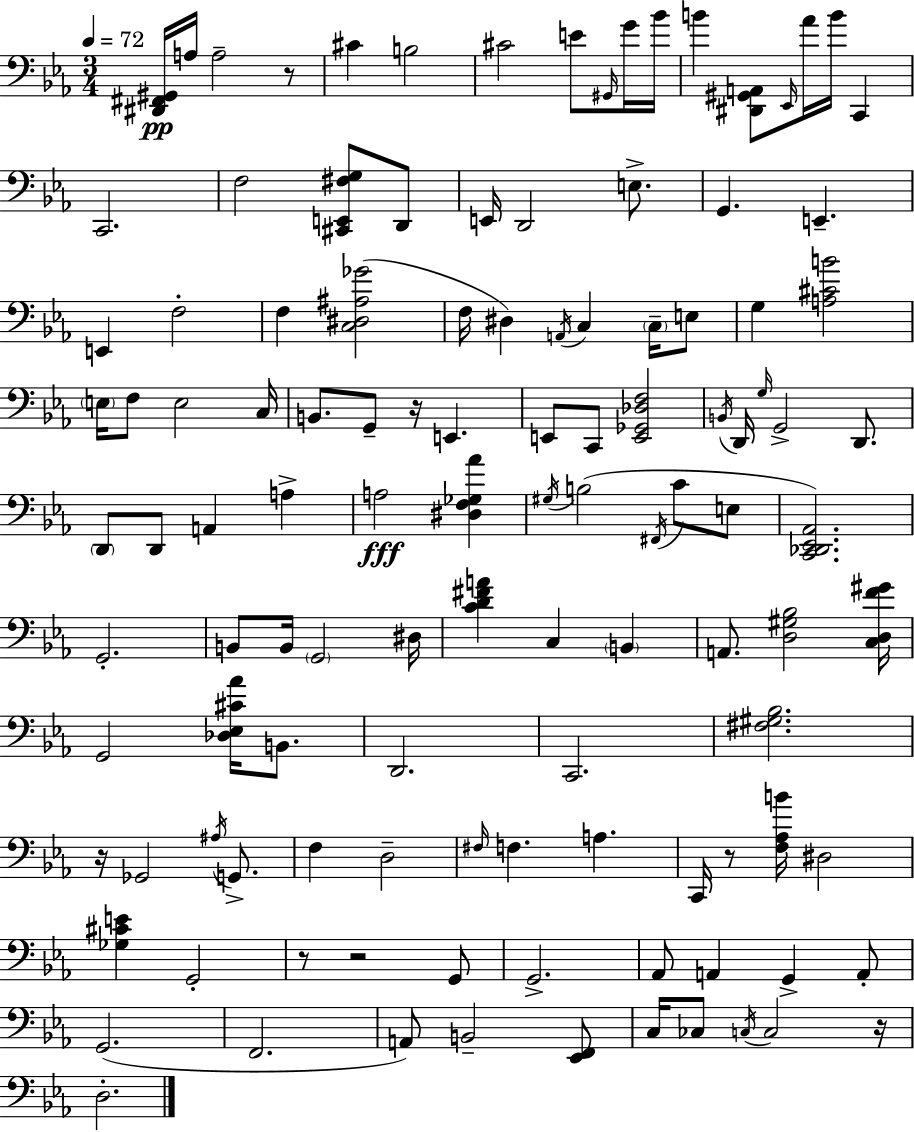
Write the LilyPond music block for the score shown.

{
  \clef bass
  \numericTimeSignature
  \time 3/4
  \key c \minor
  \tempo 4 = 72
  <dis, fis, gis,>16\pp a16 a2-- r8 | cis'4 b2 | cis'2 e'8 \grace { gis,16 } g'16 bes'16 | b'4 <dis, gis, a,>8 \grace { ees,16 } aes'16 b'16 c,4 | \break c,2. | f2 <cis, e, fis g>8 d,8 | e,16 d,2 e8.-> | g,4. e,4.-- | \break e,4 f2-. | f4 <c dis ais ges'>2( | f16 dis4) \acciaccatura { a,16 } c4 \parenthesize c16-- e8 | g4 <a cis' b'>2 | \break \parenthesize e16 f8 e2 c16 | b,8. g,8-- r16 e,4. | e,8 c,8 <e, ges, des f>2 | \acciaccatura { b,16 } d,16 \grace { g16 } g,2-> d,8. | \break \parenthesize d,8 d,8 a,4 a4-> | a2\fff <dis f ges aes'>4 | \acciaccatura { gis16 }( b2 \acciaccatura { fis,16 } c'8 e8 | <c, des, ees, aes,>2.) | \break g,2.-. | b,8 b,16 \parenthesize g,2 dis16 | <c' d' fis' a'>4 c4 \parenthesize b,4 | a,8. <d gis bes>2 <c d f' gis'>16 | \break g,2 <des ees cis' aes'>16 b,8. | d,2. | c,2. | <fis gis bes>2. | \break r16 ges,2 \acciaccatura { ais16 } g,8.-> | f4 d2-- | \grace { fis16 } f4. a4. | c,16 r8 <f aes b'>16 dis2 | \break <ges cis' e'>4 g,2-. | r8 r2 g,8 | g,2.-> | aes,8 a,4 g,4-> a,8-. | \break g,2.( | f,2. | a,8) b,2-- <ees, f,>8 | c16 ces8 \acciaccatura { c16 } c2 r16 | \break d2.-. | \bar "|."
}